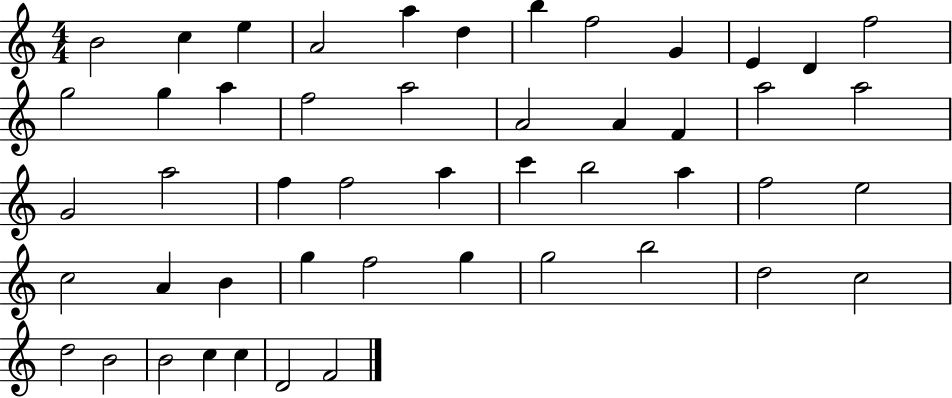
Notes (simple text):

B4/h C5/q E5/q A4/h A5/q D5/q B5/q F5/h G4/q E4/q D4/q F5/h G5/h G5/q A5/q F5/h A5/h A4/h A4/q F4/q A5/h A5/h G4/h A5/h F5/q F5/h A5/q C6/q B5/h A5/q F5/h E5/h C5/h A4/q B4/q G5/q F5/h G5/q G5/h B5/h D5/h C5/h D5/h B4/h B4/h C5/q C5/q D4/h F4/h